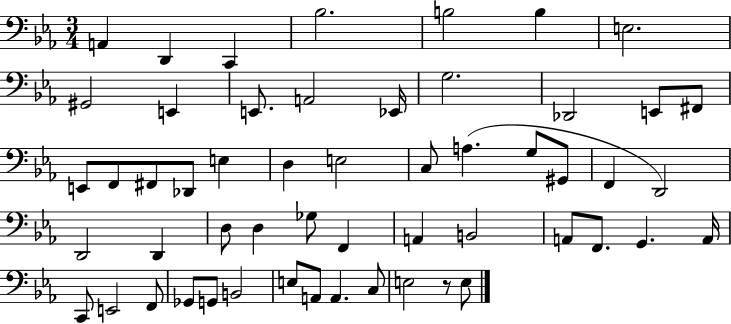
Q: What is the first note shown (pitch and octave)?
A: A2